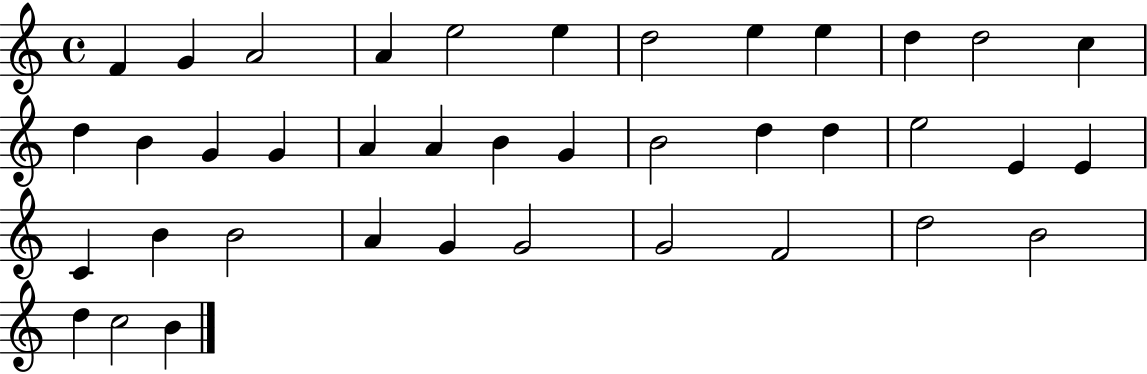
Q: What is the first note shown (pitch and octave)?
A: F4